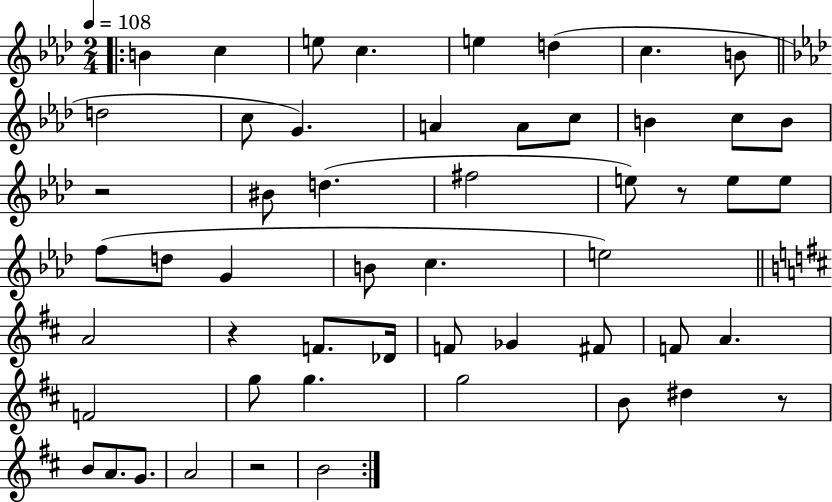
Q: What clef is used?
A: treble